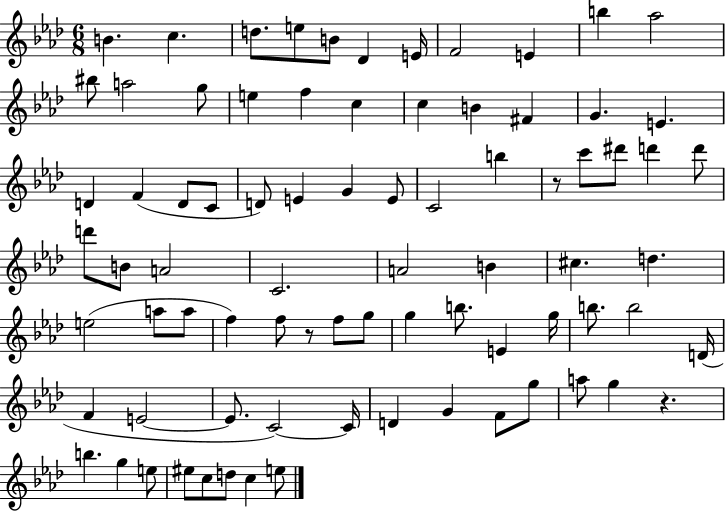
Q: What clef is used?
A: treble